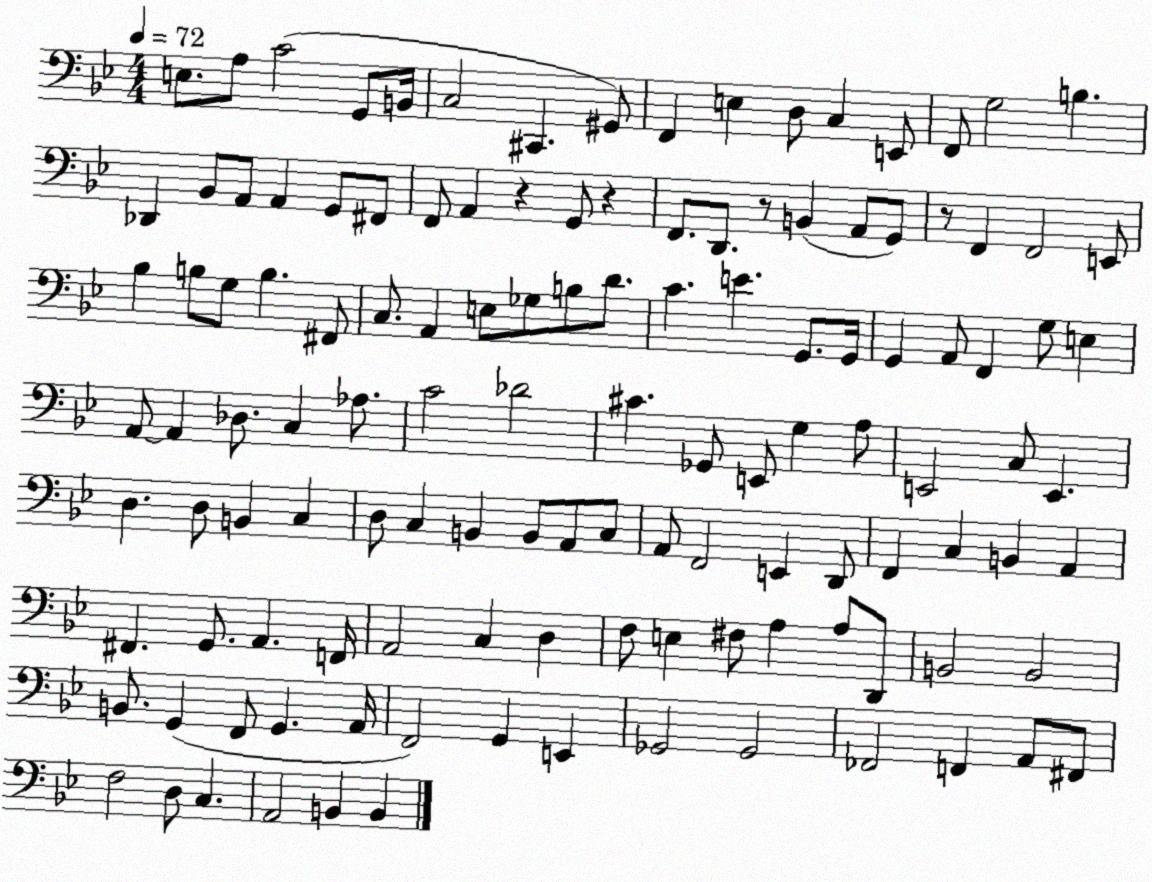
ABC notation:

X:1
T:
M:4/4
L:1/8
Q:1/4=72
K:Bb clef=bass
=E,3/2 A, (C4 G,, =B,,/2 | C,4 ^C,,3 ^G,,) | F,,2 =E,2 D, C,2 =E,, | F,, G,4 =B,3 |
_D,,2 B,, A,, A,,2 G,, ^F,, | F,, A,,2 z2 G,, z2 | F,,3/2 D,,3/2 z (=B,,2 A,, G,,) | z F,,2 F,,4 =E,, |
B,2 =B, G, =B,3 ^F,, | C,3/2 A,,2 =E, _G, =B, D3/2 | C3 =E3 G,,3/2 G,,/2 | G,,2 A,, F,,2 G, =E,2 |
A,,- A,,2 _D,3/2 C,2 _A,3/2 | C4 _D4 | ^C3 _G,, =E,, =G,2 A, | =E,,4 C, =E,,3 |
D,3 D, =B,,2 C,2 | D, C,2 =B,,2 =B,, A,, C, | A,, F,,4 =E,,2 D,, | F,,2 C,2 =B,,2 A,,2 |
^F,,3 G,,3/2 A,,3 =F,,/2 | A,,4 C,2 D,2 | F, =E,2 ^F, A,2 A, D,, | =B,,4 =B,,4 |
=B,,3/2 (G,,2 F,, G,,3 A,,/2 | F,,4) G,,2 =E,,2 | _G,,4 _G,,4 | _F,,4 =F,,2 A,, ^F,, |
F,4 D, C,3 | A,,4 =B,,2 =B,,2 |]